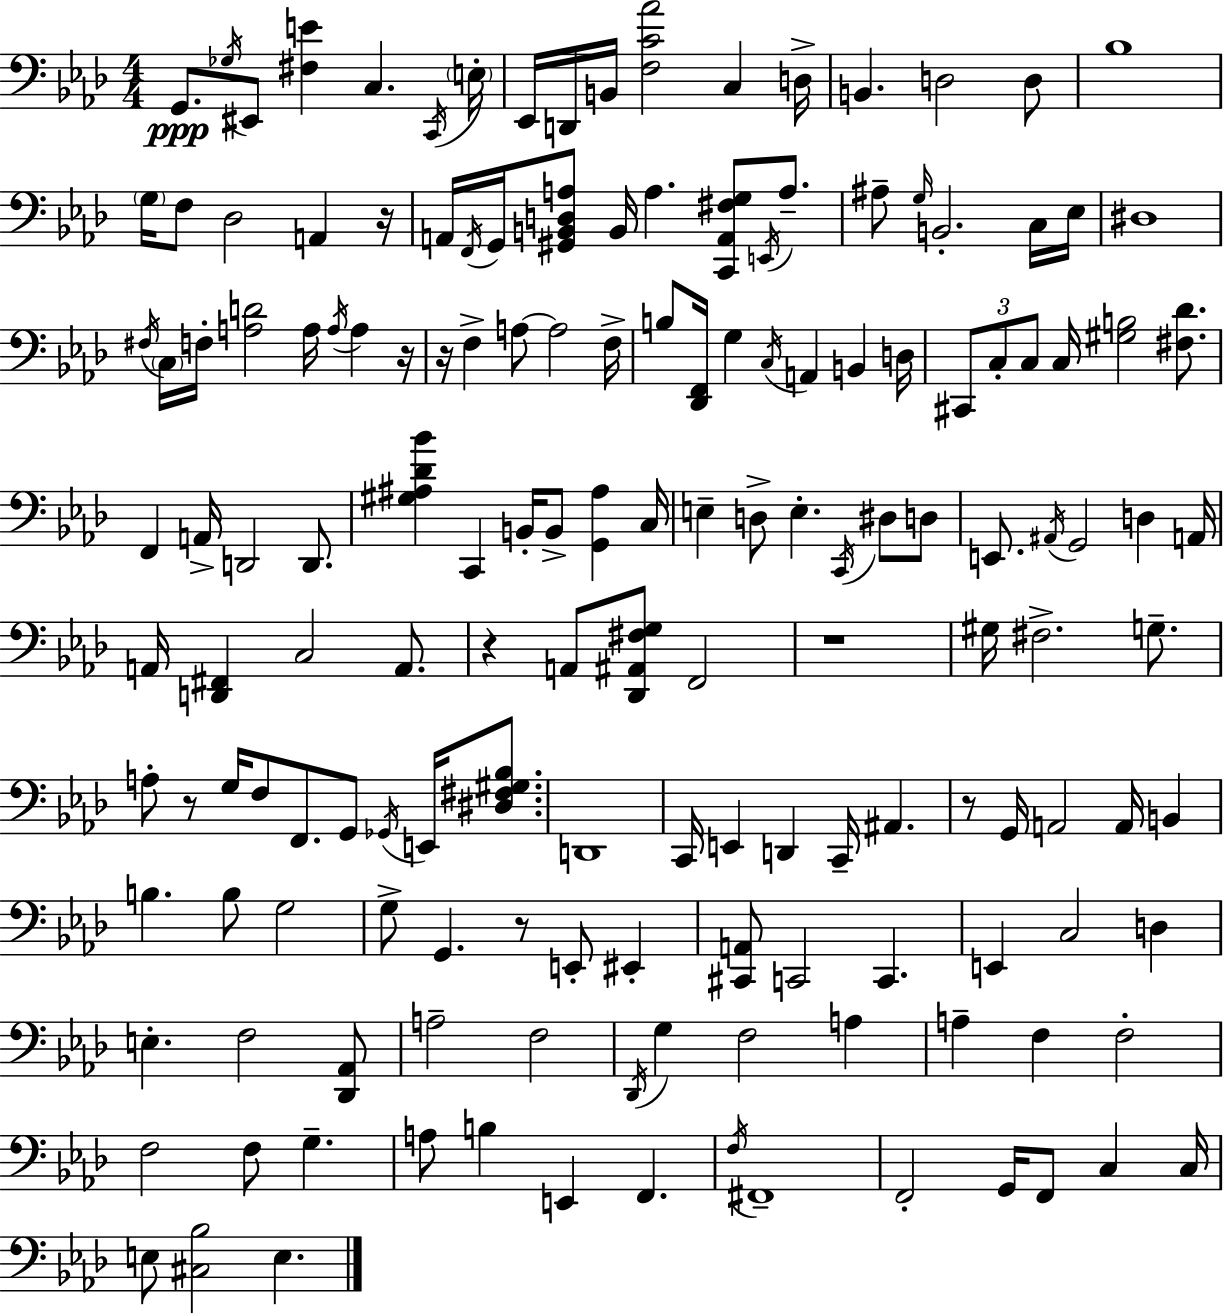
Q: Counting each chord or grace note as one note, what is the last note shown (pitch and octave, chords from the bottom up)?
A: E3